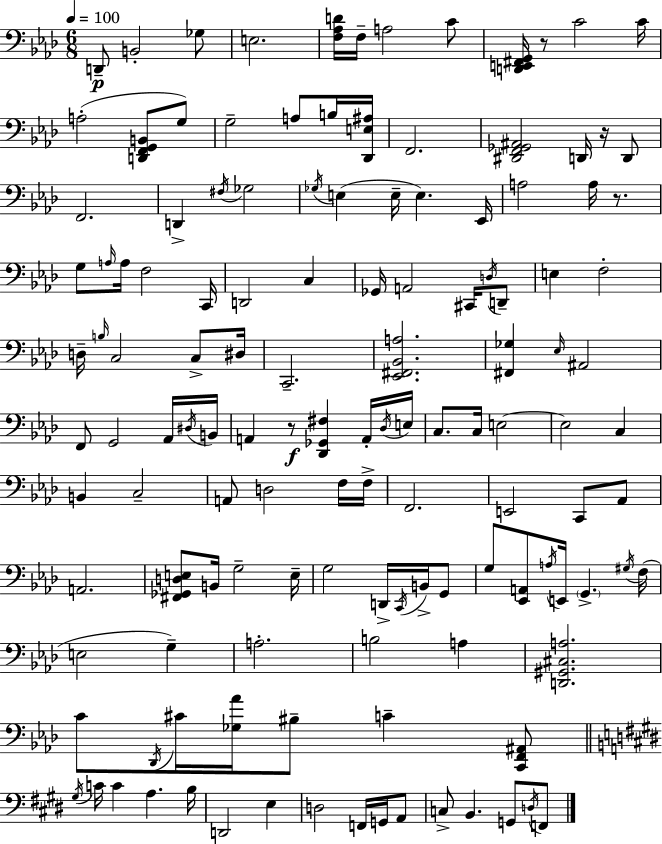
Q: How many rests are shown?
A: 4